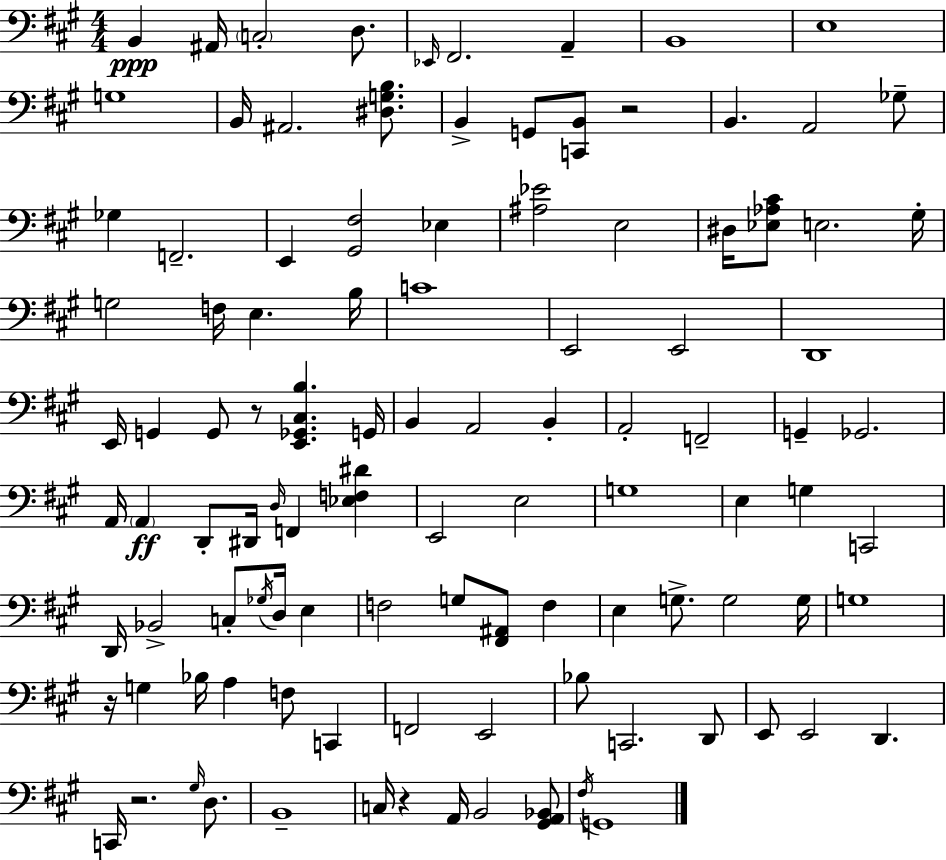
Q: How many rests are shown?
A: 5